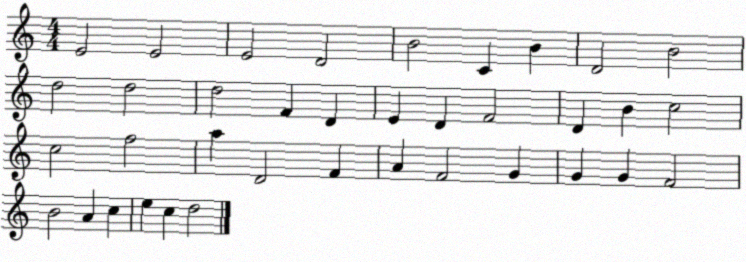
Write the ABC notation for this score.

X:1
T:
M:4/4
L:1/8
K:C
E4 E4 | E4 D4 | B4 C2 B2 | D4 B4 |
d4 d4 | d4 F2 D2 | E2 D2 F4 | D2 B2 c4 |
c4 f4 | a2 D4 F2 | A2 F4 G2 | G2 G2 F4 |
B4 A2 c2 | e2 c2 d4 |]